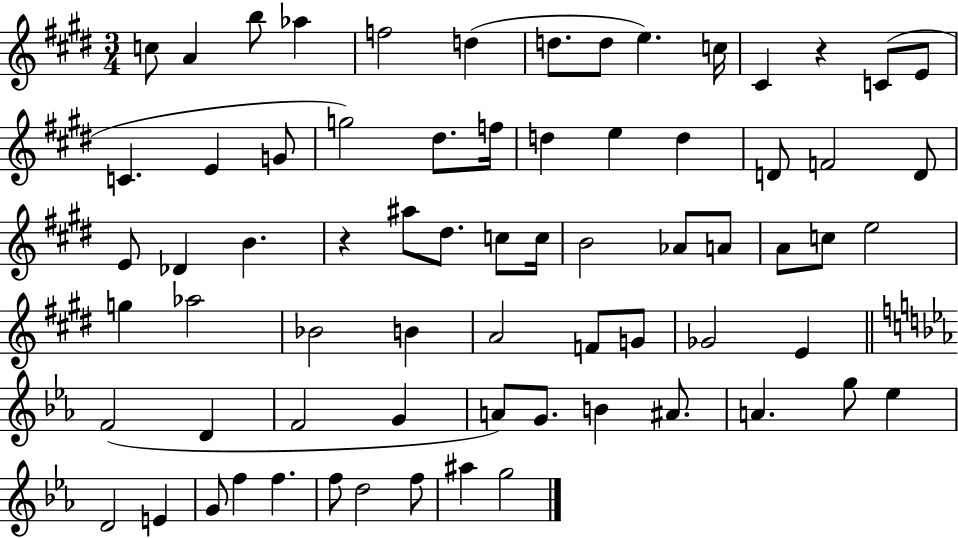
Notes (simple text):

C5/e A4/q B5/e Ab5/q F5/h D5/q D5/e. D5/e E5/q. C5/s C#4/q R/q C4/e E4/e C4/q. E4/q G4/e G5/h D#5/e. F5/s D5/q E5/q D5/q D4/e F4/h D4/e E4/e Db4/q B4/q. R/q A#5/e D#5/e. C5/e C5/s B4/h Ab4/e A4/e A4/e C5/e E5/h G5/q Ab5/h Bb4/h B4/q A4/h F4/e G4/e Gb4/h E4/q F4/h D4/q F4/h G4/q A4/e G4/e. B4/q A#4/e. A4/q. G5/e Eb5/q D4/h E4/q G4/e F5/q F5/q. F5/e D5/h F5/e A#5/q G5/h